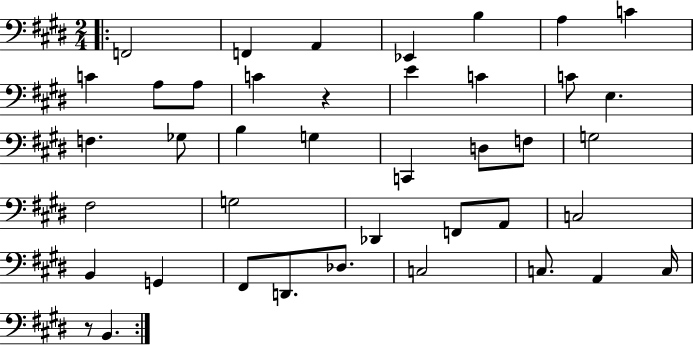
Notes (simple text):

F2/h F2/q A2/q Eb2/q B3/q A3/q C4/q C4/q A3/e A3/e C4/q R/q E4/q C4/q C4/e E3/q. F3/q. Gb3/e B3/q G3/q C2/q D3/e F3/e G3/h F#3/h G3/h Db2/q F2/e A2/e C3/h B2/q G2/q F#2/e D2/e. Db3/e. C3/h C3/e. A2/q C3/s R/e B2/q.